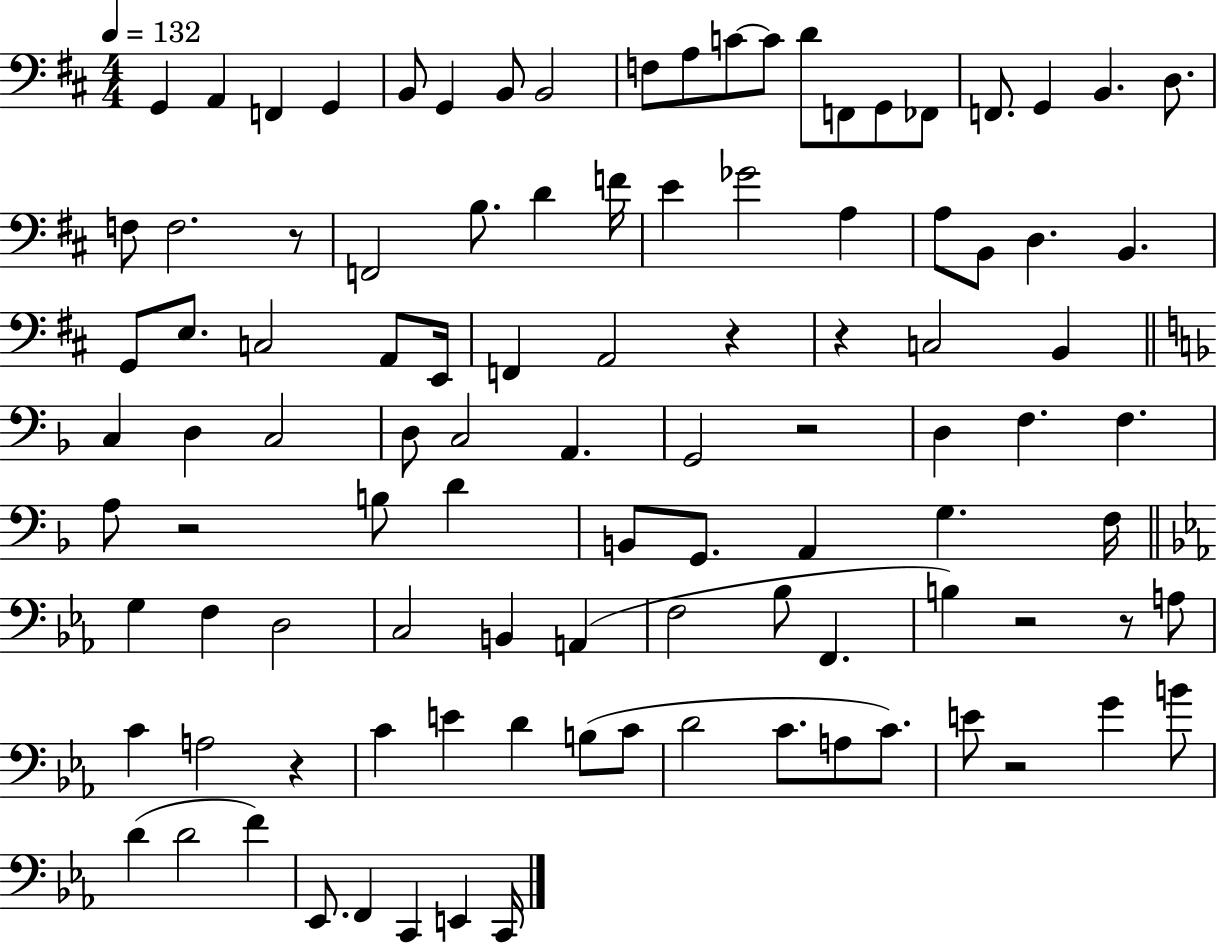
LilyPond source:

{
  \clef bass
  \numericTimeSignature
  \time 4/4
  \key d \major
  \tempo 4 = 132
  g,4 a,4 f,4 g,4 | b,8 g,4 b,8 b,2 | f8 a8 c'8~ c'8 d'8 f,8 g,8 fes,8 | f,8. g,4 b,4. d8. | \break f8 f2. r8 | f,2 b8. d'4 f'16 | e'4 ges'2 a4 | a8 b,8 d4. b,4. | \break g,8 e8. c2 a,8 e,16 | f,4 a,2 r4 | r4 c2 b,4 | \bar "||" \break \key d \minor c4 d4 c2 | d8 c2 a,4. | g,2 r2 | d4 f4. f4. | \break a8 r2 b8 d'4 | b,8 g,8. a,4 g4. f16 | \bar "||" \break \key c \minor g4 f4 d2 | c2 b,4 a,4( | f2 bes8 f,4. | b4) r2 r8 a8 | \break c'4 a2 r4 | c'4 e'4 d'4 b8( c'8 | d'2 c'8. a8 c'8.) | e'8 r2 g'4 b'8 | \break d'4( d'2 f'4) | ees,8. f,4 c,4 e,4 c,16 | \bar "|."
}